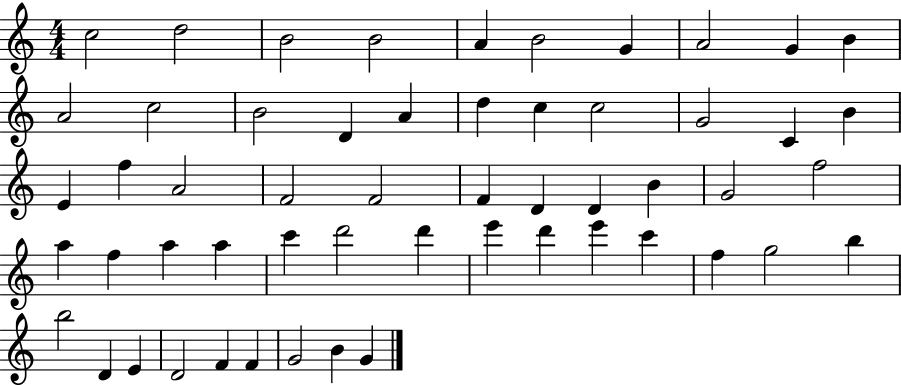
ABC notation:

X:1
T:
M:4/4
L:1/8
K:C
c4 d4 | B4 B4 | A2 B4 G2 | A4 G2 B2 |
A4 c4 | B4 D2 A2 | d2 c2 c4 | G4 C2 B2 |
E2 f2 A4 | F4 F4 | F2 D2 D2 B2 | G4 f4 |
a2 f2 a2 a2 | c'2 d'4 d'2 | e'2 d'2 e'2 c'2 | f2 g4 b2 |
b4 D2 E2 | D4 F2 F2 | G4 B2 G2 |]